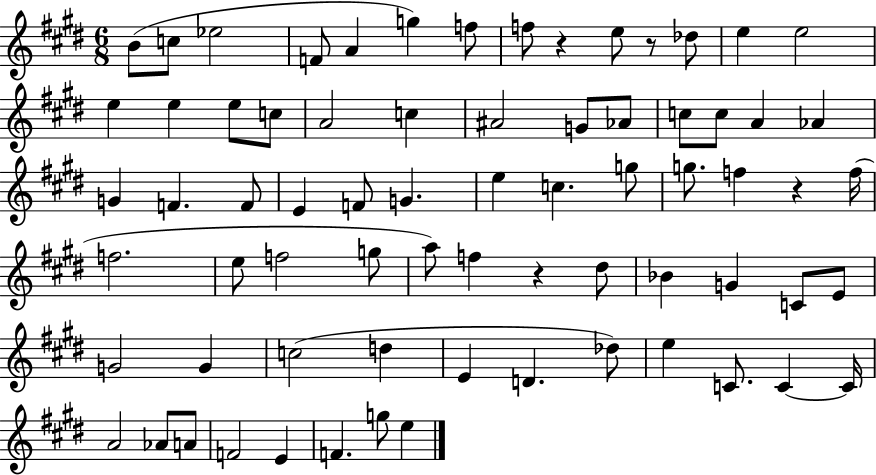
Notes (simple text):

B4/e C5/e Eb5/h F4/e A4/q G5/q F5/e F5/e R/q E5/e R/e Db5/e E5/q E5/h E5/q E5/q E5/e C5/e A4/h C5/q A#4/h G4/e Ab4/e C5/e C5/e A4/q Ab4/q G4/q F4/q. F4/e E4/q F4/e G4/q. E5/q C5/q. G5/e G5/e. F5/q R/q F5/s F5/h. E5/e F5/h G5/e A5/e F5/q R/q D#5/e Bb4/q G4/q C4/e E4/e G4/h G4/q C5/h D5/q E4/q D4/q. Db5/e E5/q C4/e. C4/q C4/s A4/h Ab4/e A4/e F4/h E4/q F4/q. G5/e E5/q